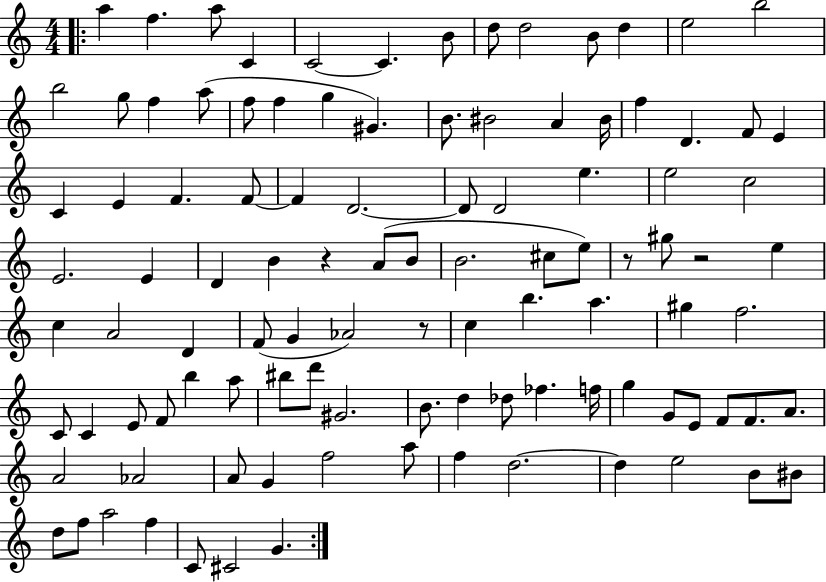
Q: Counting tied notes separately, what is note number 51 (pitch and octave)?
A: E5